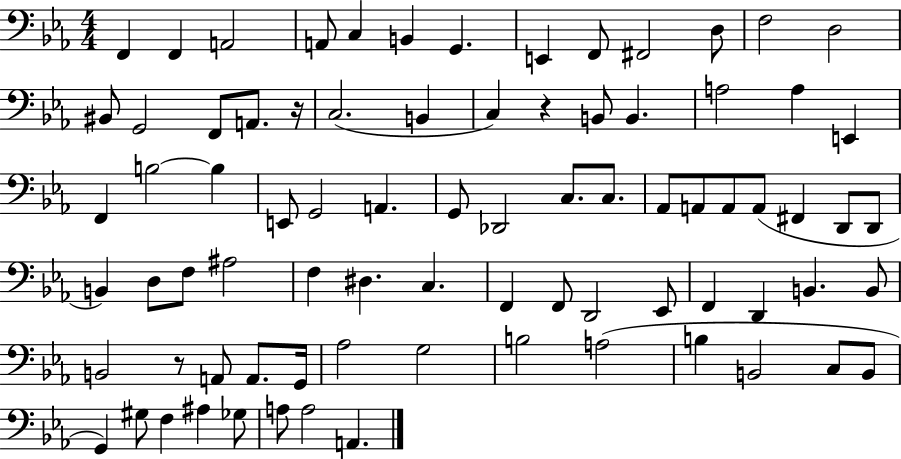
{
  \clef bass
  \numericTimeSignature
  \time 4/4
  \key ees \major
  f,4 f,4 a,2 | a,8 c4 b,4 g,4. | e,4 f,8 fis,2 d8 | f2 d2 | \break bis,8 g,2 f,8 a,8. r16 | c2.( b,4 | c4) r4 b,8 b,4. | a2 a4 e,4 | \break f,4 b2~ b4 | e,8 g,2 a,4. | g,8 des,2 c8. c8. | aes,8 a,8 a,8 a,8( fis,4 d,8 d,8 | \break b,4) d8 f8 ais2 | f4 dis4. c4. | f,4 f,8 d,2 ees,8 | f,4 d,4 b,4. b,8 | \break b,2 r8 a,8 a,8. g,16 | aes2 g2 | b2 a2( | b4 b,2 c8 b,8 | \break g,4) gis8 f4 ais4 ges8 | a8 a2 a,4. | \bar "|."
}